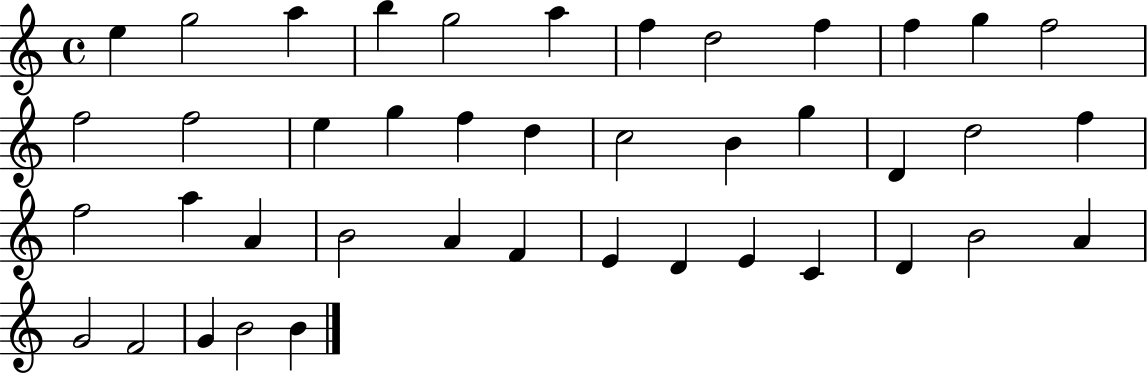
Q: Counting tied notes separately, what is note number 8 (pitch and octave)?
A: D5